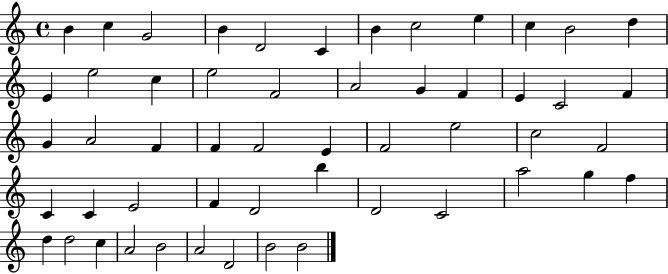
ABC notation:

X:1
T:
M:C
L:1/8
K:C
B2 c2 G4 | B2 D4 C2 | B2 c4 e2 | c2 B4 d2 |
E2 e4 c2 | e4 F4 | A4 G2 F2 | E2 C4 F2 |
G2 A4 F2 | F2 F4 E2 | F4 e4 | c4 F4 |
C2 C2 E4 | F2 D4 b2 | D4 C4 | a4 g2 f2 |
d2 d4 c2 | A4 B4 | A4 D4 | B4 B4 |]